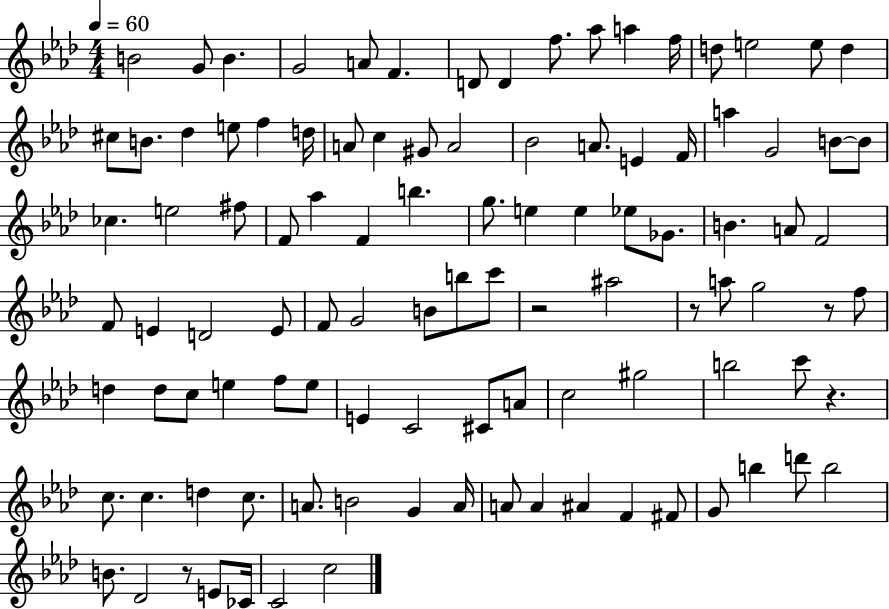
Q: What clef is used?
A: treble